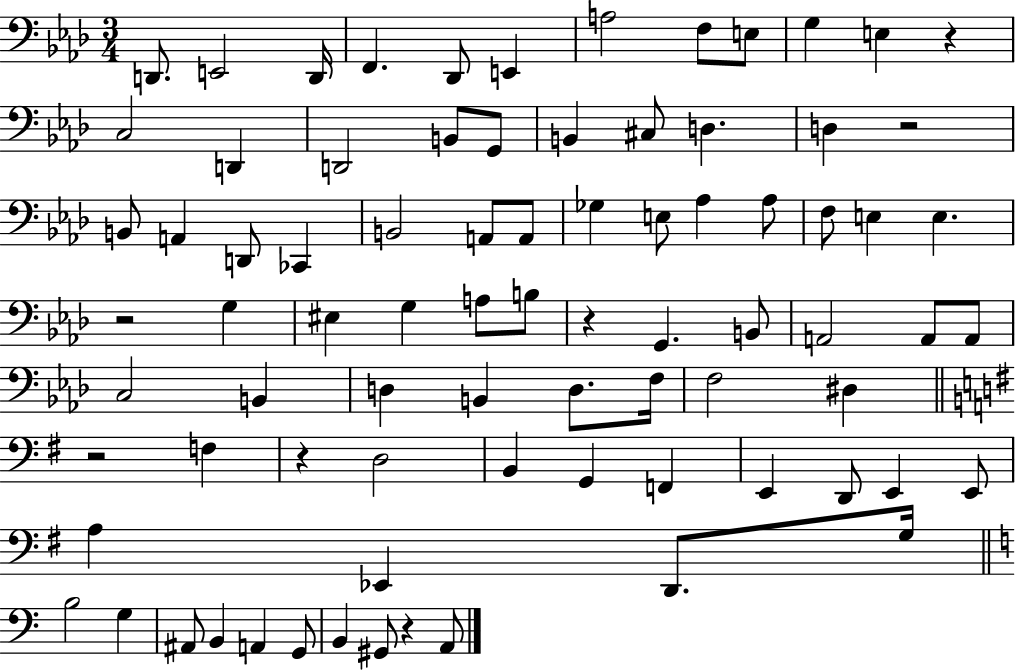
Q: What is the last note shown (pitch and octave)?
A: A2